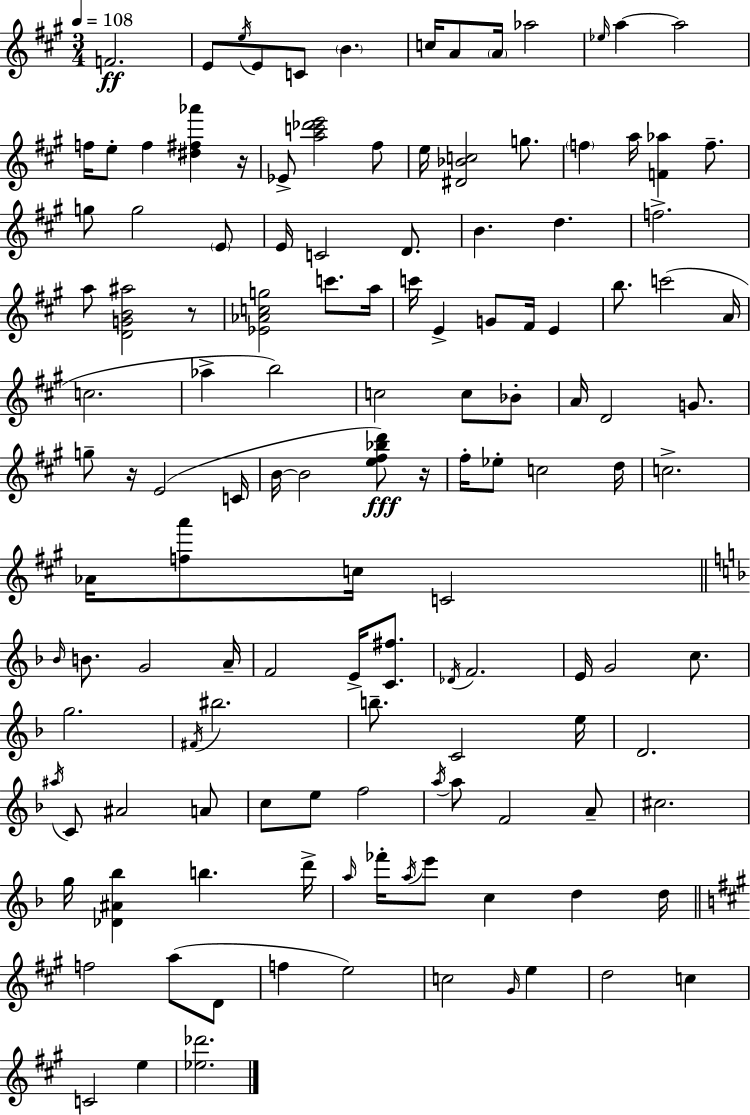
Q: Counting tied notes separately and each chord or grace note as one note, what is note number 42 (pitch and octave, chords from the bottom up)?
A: C6